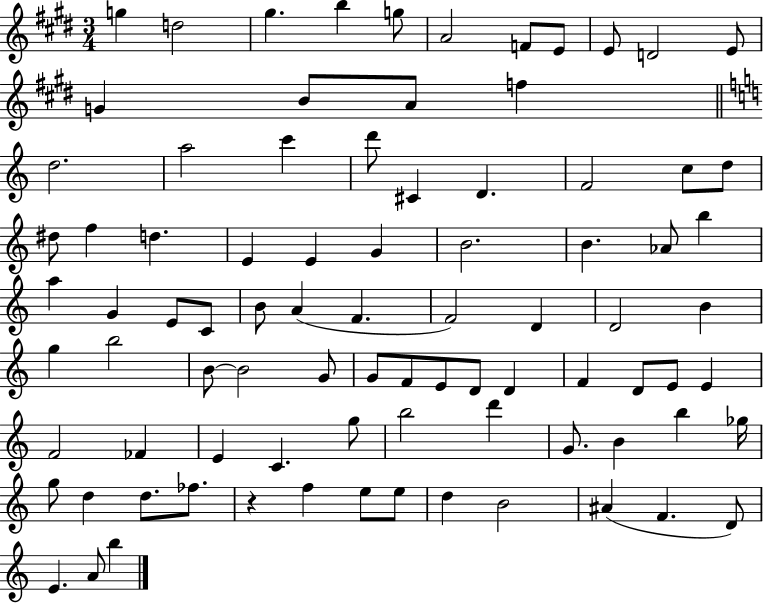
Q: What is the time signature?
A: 3/4